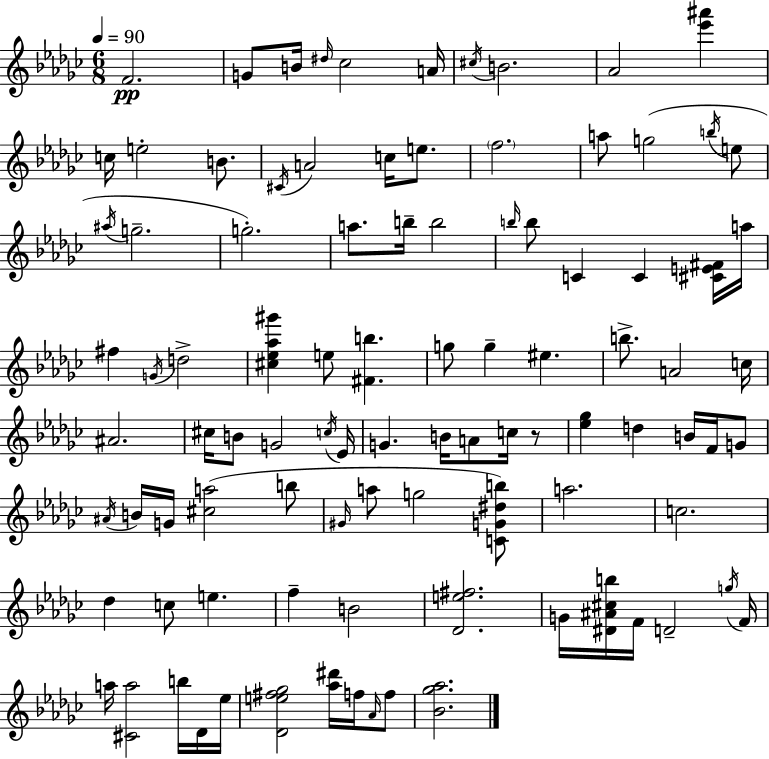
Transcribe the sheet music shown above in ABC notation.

X:1
T:
M:6/8
L:1/8
Q:1/4=90
K:Ebm
!pp!F6 | =G =B/2 {^d/2} c4 =A/2 | {/^c/2} =B6 | A4 [e'^a']2 |
=c/2 .=e4 =B3/2 | {/^C/2} =A4 =c/2 =e3/2 | f6 | =a (=g4 {/=b/2} =e |
{/^a/2} !tenuto!=g6 | .=g6) | =a3/2 !tenuto!=b/2 =b4 | {=b/2} =b =C2 =C2 [^C=E^F]/2 =a/2 |
^f2 {/=G/2} !accent!=d4 | [^cea^g']2 =e [^F=b]3 | =g !tenuto!=g2 ^e3 | !accent!=b3/2 =A4 =c/2 |
^A6 | ^c/2 =B =G4 {/=c/2} E/2 | =G3 =B/2 =A =c/2 z | [eg]2 =d2 =B/2 F/2 =G |
{/^A/2} =B/2 =G/2 ([^c=a]4 =b | {^G/2} =a =g4 [=C=G^d=b]) | =a6 | =c6 |
d2 =c =e3 | !tenuto!f2 =B4 | [D=e^f]6 | =G/2 [^D^A^c=b]/2 F/2 !tenuto!=D4 {/=g/2} F/2 |
=a/2 [^C=a]4 =b/2 D/2 e/2 | [D=e^fg]4 [a^d']/2 =f/2 {A/2} =f | [Bga]6 |]